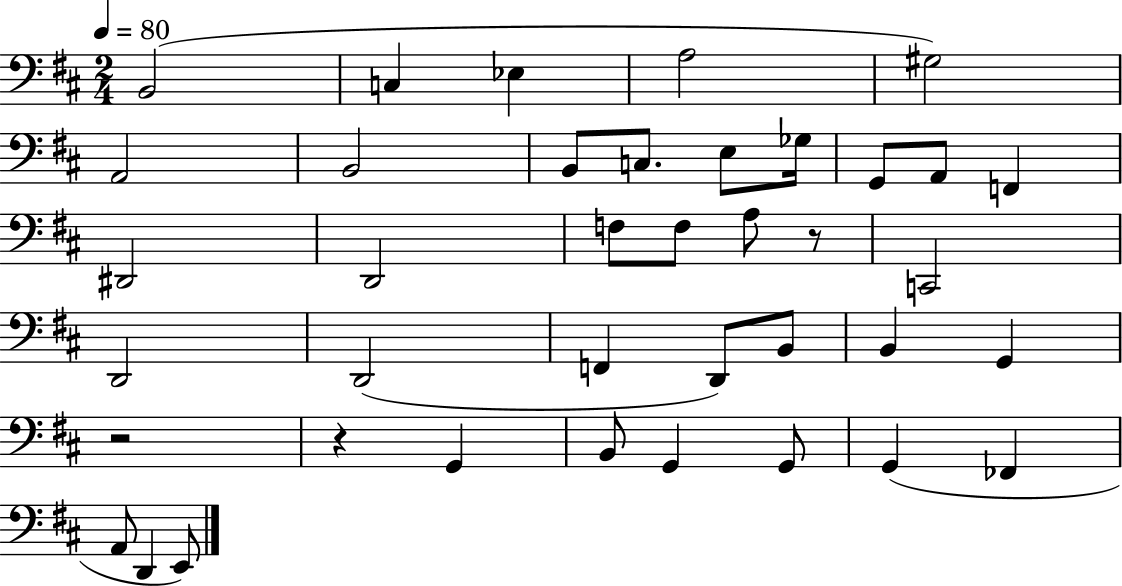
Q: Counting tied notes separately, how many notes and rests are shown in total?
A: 39